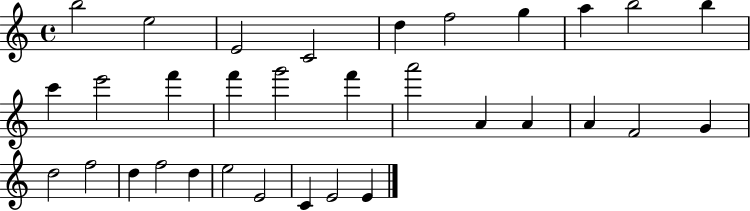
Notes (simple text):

B5/h E5/h E4/h C4/h D5/q F5/h G5/q A5/q B5/h B5/q C6/q E6/h F6/q F6/q G6/h F6/q A6/h A4/q A4/q A4/q F4/h G4/q D5/h F5/h D5/q F5/h D5/q E5/h E4/h C4/q E4/h E4/q